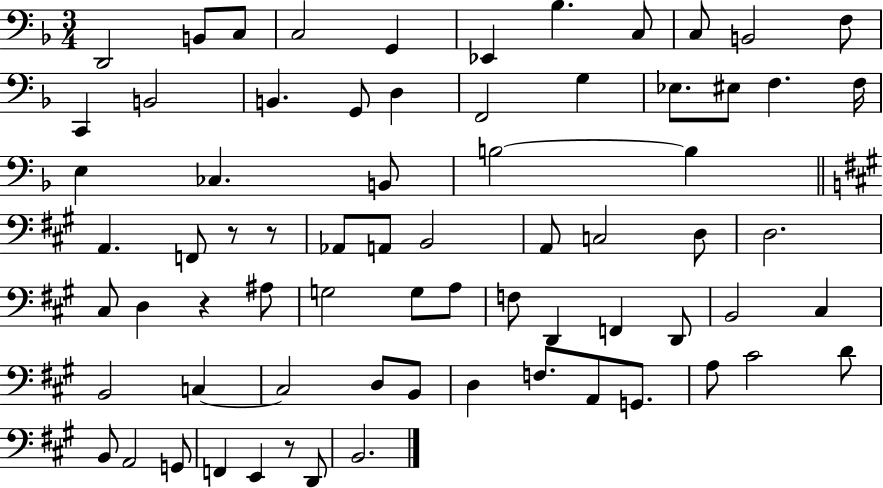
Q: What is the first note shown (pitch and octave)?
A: D2